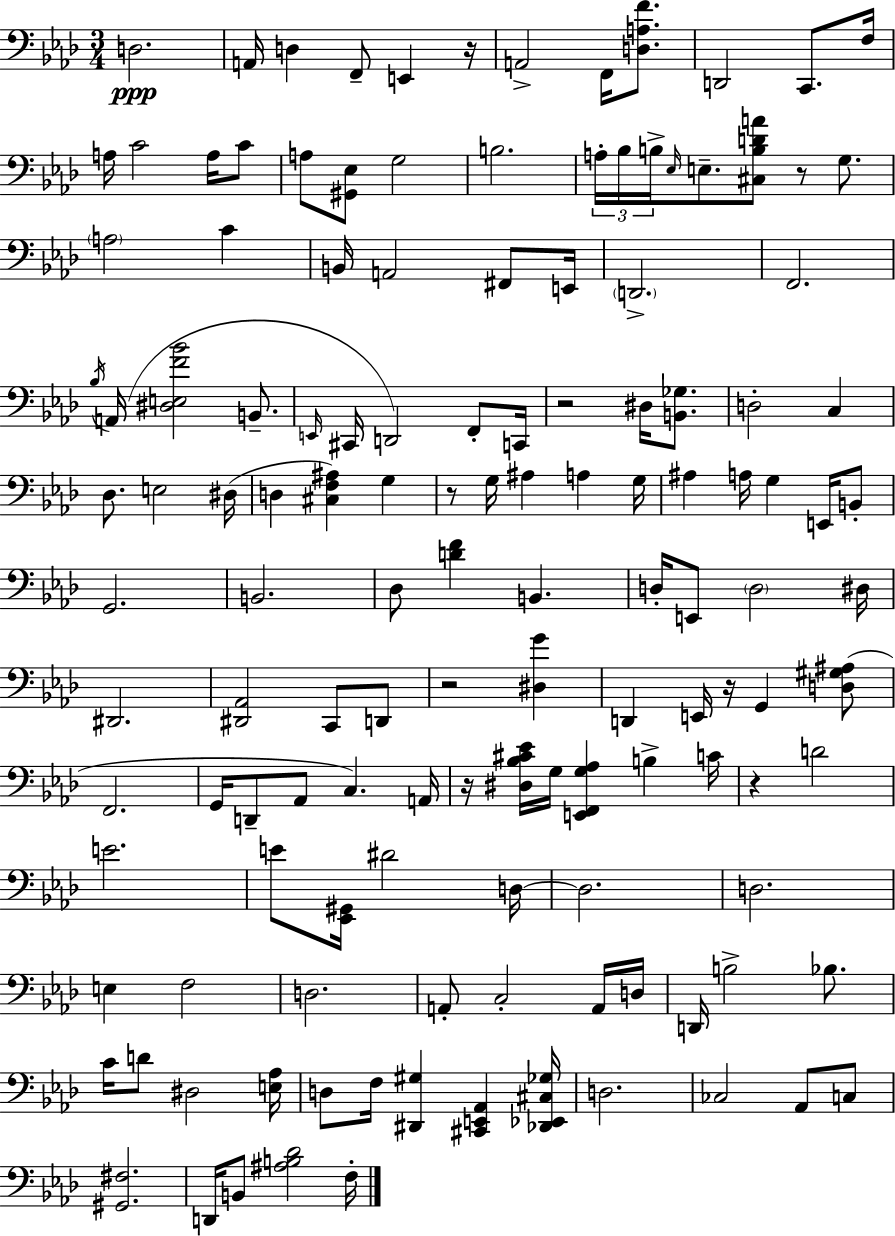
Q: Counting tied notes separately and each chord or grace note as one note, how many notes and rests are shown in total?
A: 135